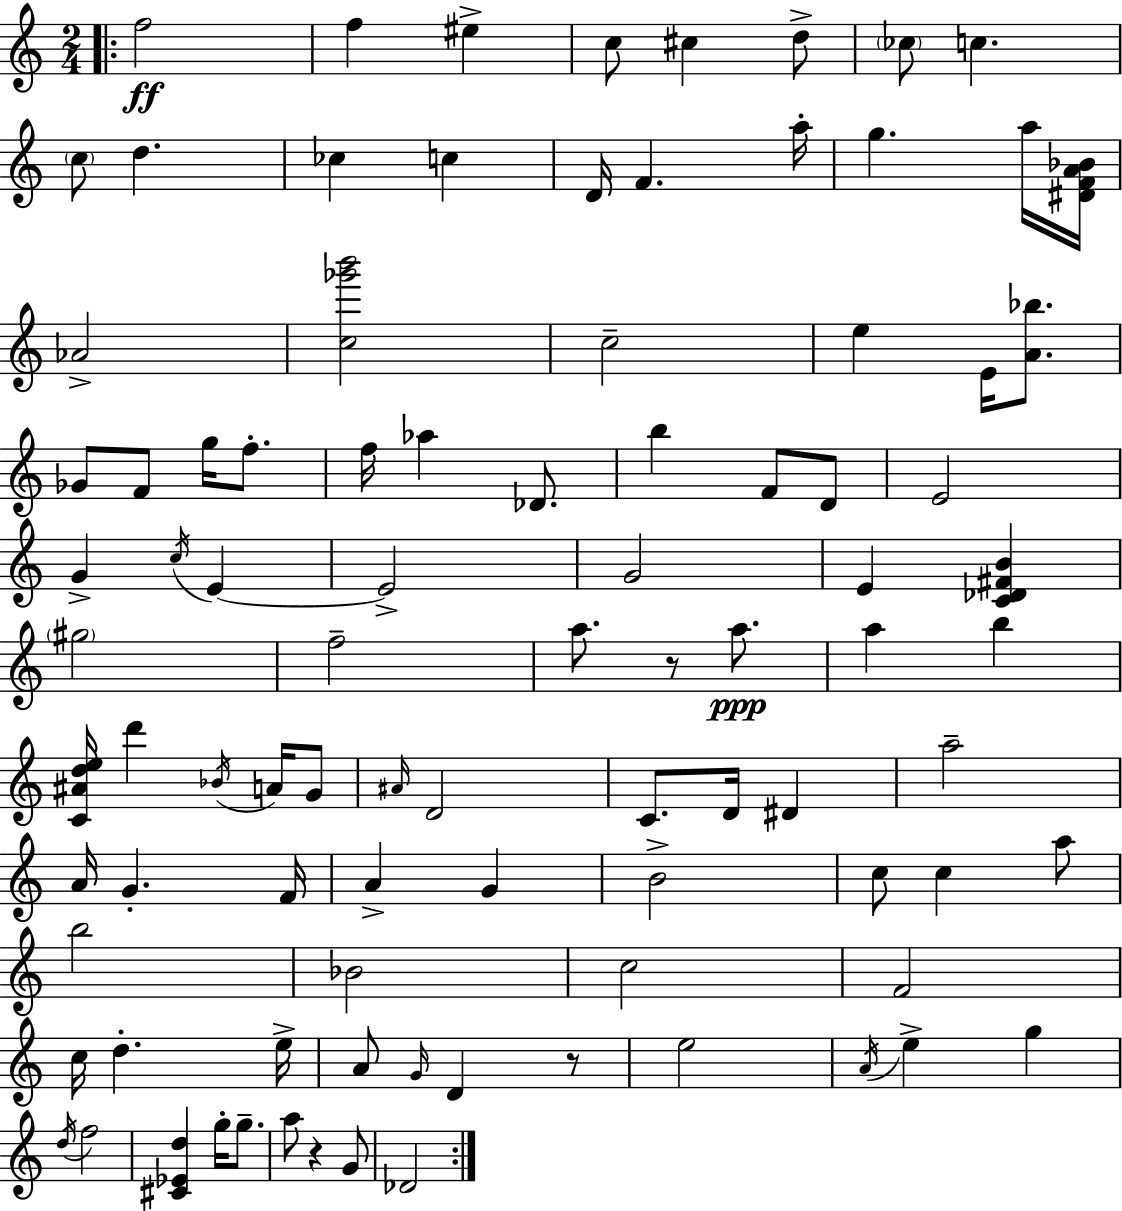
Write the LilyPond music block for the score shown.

{
  \clef treble
  \numericTimeSignature
  \time 2/4
  \key a \minor
  \repeat volta 2 { \bar ".|:" f''2\ff | f''4 eis''4-> | c''8 cis''4 d''8-> | \parenthesize ces''8 c''4. | \break \parenthesize c''8 d''4. | ces''4 c''4 | d'16 f'4. a''16-. | g''4. a''16 <dis' f' a' bes'>16 | \break aes'2-> | <c'' ges''' b'''>2 | c''2-- | e''4 e'16 <a' bes''>8. | \break ges'8 f'8 g''16 f''8.-. | f''16 aes''4 des'8. | b''4 f'8 d'8 | e'2 | \break g'4-> \acciaccatura { c''16 } e'4~ | e'2-> | g'2 | e'4 <c' des' fis' b'>4 | \break \parenthesize gis''2 | f''2-- | a''8. r8 a''8.\ppp | a''4 b''4 | \break <c' ais' d'' e''>16 d'''4 \acciaccatura { bes'16 } a'16 g'8 | \grace { ais'16 } d'2 | c'8. d'16 dis'4 | a''2-- | \break a'16 g'4.-. f'16 | a'4-> g'4 | b'2-> | c''8 c''4 a''8 | \break b''2 | bes'2 | c''2 | f'2 | \break c''16 d''4.-. e''16-> | a'8 \grace { g'16 } d'4 r8 | e''2 | \acciaccatura { a'16 } e''4-> g''4 | \break \acciaccatura { d''16 } f''2 | <cis' ees' d''>4 g''16-. g''8.-- | a''8 r4 g'8 | des'2 | \break }
}